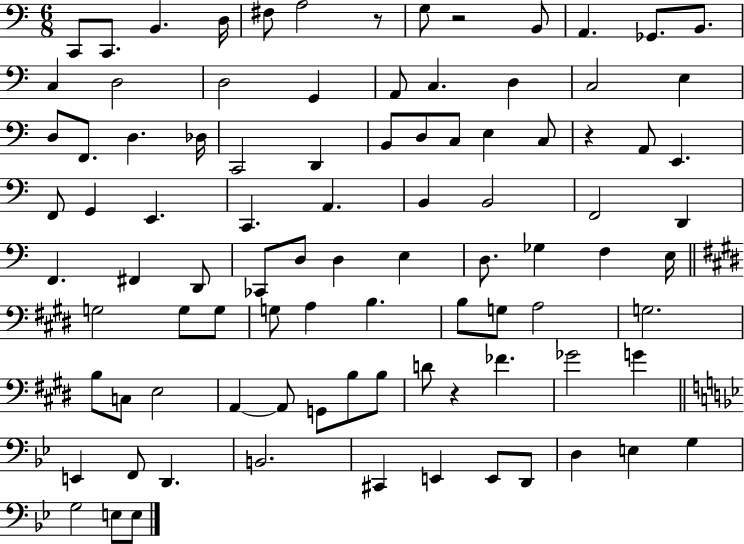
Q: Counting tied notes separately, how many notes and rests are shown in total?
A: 93